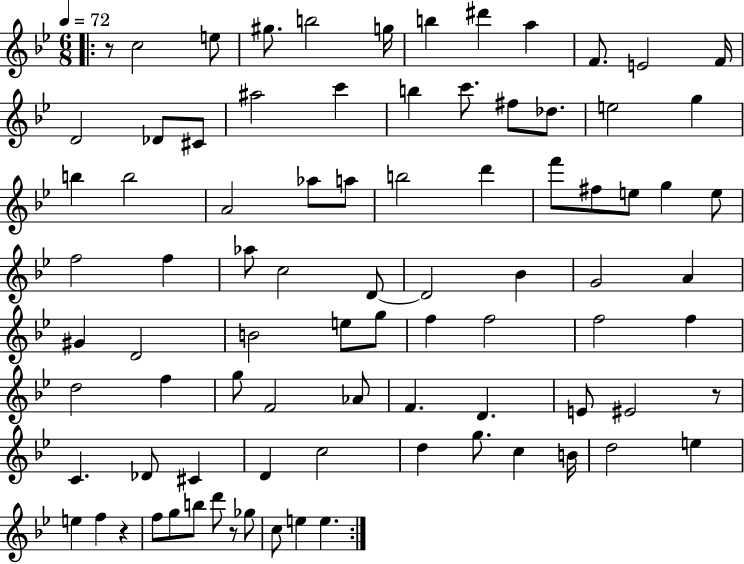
X:1
T:
M:6/8
L:1/8
Q:1/4=72
K:Bb
|: z c4 =e | ^g3/2 =b4 =g/2 | =b2 ^d'2 a2 | F3/2 =E4 F/2 |
D4 _D ^C | ^a4 c'2 | =b2 c'3/2 ^f _d3/2 | =e4 g2 |
=b2 =b4 | A4 _a =a | =b4 d'2 | f' ^f =e g2 =e |
f4 f2 | _a c4 D- | D4 B2 | G4 A2 |
^G2 D4 | =B4 =e g | f2 f4 | f4 f2 |
d4 f2 | g F4 _A | F3 D3 | =E ^E4 z |
C3 _D ^C2 | D2 c4 | d2 g3/2 c2 =B/2 | d4 =e2 |
=e2 f2 z2 | f g =b d' z _g | c =e2 =e3 :|